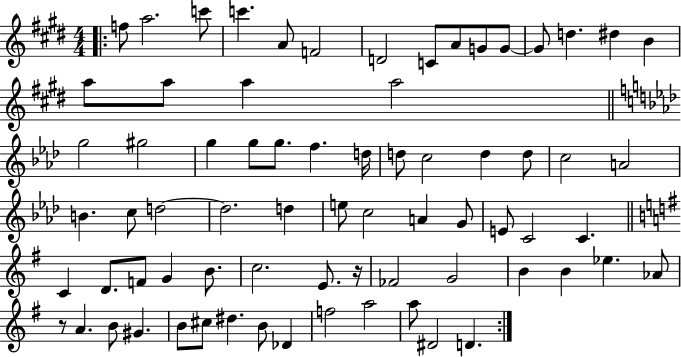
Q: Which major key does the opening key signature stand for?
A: E major